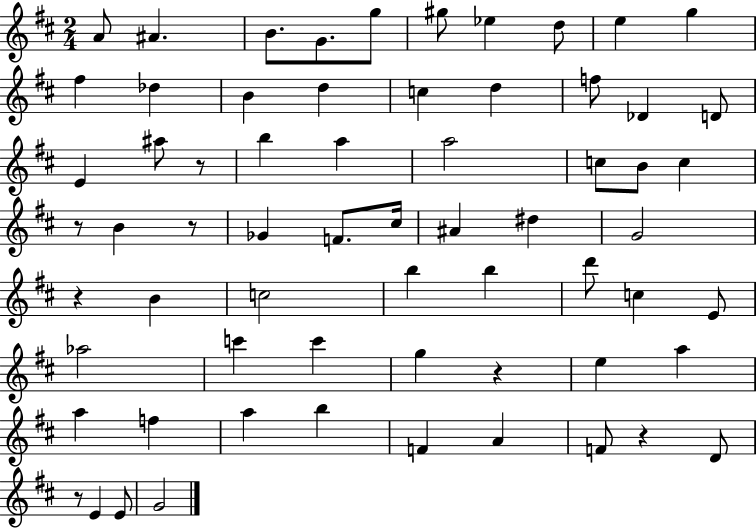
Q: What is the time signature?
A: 2/4